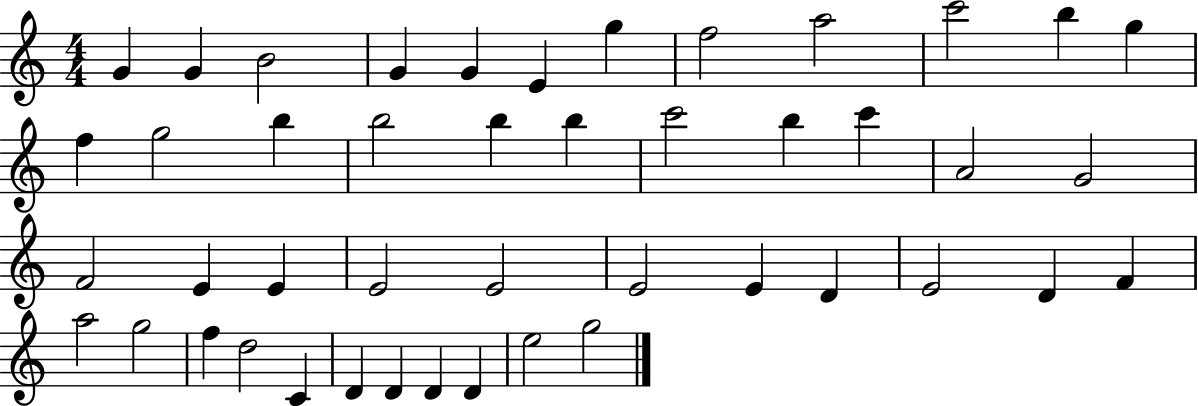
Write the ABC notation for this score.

X:1
T:
M:4/4
L:1/8
K:C
G2 G2 B4 | G2 G2 E2 g2 | f4 a4 | c'4 b2 g2 |
f2 g4 b2 | b4 b2 b2 | c'4 b2 c'2 | A4 G4 |
F4 E2 E2 | E4 E4 | E4 E2 D2 | E4 D2 F2 |
a4 g4 | f2 d4 C2 | D2 D2 D2 D2 | e4 g4 |]